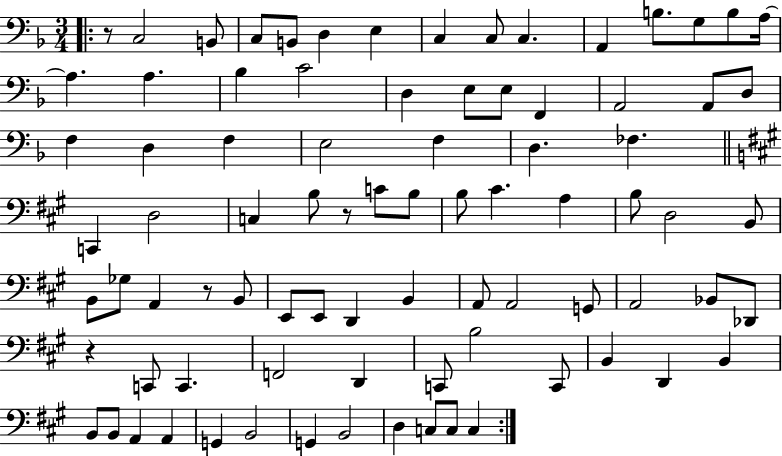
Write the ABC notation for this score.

X:1
T:
M:3/4
L:1/8
K:F clef=bass
|: z C,4 =B,, | C, =B,, D,2 E,2 | C,2 C, C,3 | A,,2 =B,3/2 G, =B, A,/2- |
A,3 A,3 | B,2 C4 | D,2 E, E, F,,2 | A,,4 A,, D, |
F,2 D,2 F,2 | E,4 F,2 | D,3 _F,3 ||
K:A clef=bass
=C,,2 D,4 | =C,2 B, z =C B, | B, C3 A,2 | B, D,4 B,, |
B,, _G, A,,2 z B,, | E,, E,, D,,2 B,,2 | A,, A,,4 =G,, | A,,4 _B,, _D,, |
z2 =C,, =C,,3 | =F,,4 D,,2 | =C,, B,4 =C,, | B,,2 D,,2 B,,2 |
B,, B,, A,,2 A,,2 | =G,,2 B,,4 | =G,,2 B,,4 | D,2 =C, =C, =C,2 :|